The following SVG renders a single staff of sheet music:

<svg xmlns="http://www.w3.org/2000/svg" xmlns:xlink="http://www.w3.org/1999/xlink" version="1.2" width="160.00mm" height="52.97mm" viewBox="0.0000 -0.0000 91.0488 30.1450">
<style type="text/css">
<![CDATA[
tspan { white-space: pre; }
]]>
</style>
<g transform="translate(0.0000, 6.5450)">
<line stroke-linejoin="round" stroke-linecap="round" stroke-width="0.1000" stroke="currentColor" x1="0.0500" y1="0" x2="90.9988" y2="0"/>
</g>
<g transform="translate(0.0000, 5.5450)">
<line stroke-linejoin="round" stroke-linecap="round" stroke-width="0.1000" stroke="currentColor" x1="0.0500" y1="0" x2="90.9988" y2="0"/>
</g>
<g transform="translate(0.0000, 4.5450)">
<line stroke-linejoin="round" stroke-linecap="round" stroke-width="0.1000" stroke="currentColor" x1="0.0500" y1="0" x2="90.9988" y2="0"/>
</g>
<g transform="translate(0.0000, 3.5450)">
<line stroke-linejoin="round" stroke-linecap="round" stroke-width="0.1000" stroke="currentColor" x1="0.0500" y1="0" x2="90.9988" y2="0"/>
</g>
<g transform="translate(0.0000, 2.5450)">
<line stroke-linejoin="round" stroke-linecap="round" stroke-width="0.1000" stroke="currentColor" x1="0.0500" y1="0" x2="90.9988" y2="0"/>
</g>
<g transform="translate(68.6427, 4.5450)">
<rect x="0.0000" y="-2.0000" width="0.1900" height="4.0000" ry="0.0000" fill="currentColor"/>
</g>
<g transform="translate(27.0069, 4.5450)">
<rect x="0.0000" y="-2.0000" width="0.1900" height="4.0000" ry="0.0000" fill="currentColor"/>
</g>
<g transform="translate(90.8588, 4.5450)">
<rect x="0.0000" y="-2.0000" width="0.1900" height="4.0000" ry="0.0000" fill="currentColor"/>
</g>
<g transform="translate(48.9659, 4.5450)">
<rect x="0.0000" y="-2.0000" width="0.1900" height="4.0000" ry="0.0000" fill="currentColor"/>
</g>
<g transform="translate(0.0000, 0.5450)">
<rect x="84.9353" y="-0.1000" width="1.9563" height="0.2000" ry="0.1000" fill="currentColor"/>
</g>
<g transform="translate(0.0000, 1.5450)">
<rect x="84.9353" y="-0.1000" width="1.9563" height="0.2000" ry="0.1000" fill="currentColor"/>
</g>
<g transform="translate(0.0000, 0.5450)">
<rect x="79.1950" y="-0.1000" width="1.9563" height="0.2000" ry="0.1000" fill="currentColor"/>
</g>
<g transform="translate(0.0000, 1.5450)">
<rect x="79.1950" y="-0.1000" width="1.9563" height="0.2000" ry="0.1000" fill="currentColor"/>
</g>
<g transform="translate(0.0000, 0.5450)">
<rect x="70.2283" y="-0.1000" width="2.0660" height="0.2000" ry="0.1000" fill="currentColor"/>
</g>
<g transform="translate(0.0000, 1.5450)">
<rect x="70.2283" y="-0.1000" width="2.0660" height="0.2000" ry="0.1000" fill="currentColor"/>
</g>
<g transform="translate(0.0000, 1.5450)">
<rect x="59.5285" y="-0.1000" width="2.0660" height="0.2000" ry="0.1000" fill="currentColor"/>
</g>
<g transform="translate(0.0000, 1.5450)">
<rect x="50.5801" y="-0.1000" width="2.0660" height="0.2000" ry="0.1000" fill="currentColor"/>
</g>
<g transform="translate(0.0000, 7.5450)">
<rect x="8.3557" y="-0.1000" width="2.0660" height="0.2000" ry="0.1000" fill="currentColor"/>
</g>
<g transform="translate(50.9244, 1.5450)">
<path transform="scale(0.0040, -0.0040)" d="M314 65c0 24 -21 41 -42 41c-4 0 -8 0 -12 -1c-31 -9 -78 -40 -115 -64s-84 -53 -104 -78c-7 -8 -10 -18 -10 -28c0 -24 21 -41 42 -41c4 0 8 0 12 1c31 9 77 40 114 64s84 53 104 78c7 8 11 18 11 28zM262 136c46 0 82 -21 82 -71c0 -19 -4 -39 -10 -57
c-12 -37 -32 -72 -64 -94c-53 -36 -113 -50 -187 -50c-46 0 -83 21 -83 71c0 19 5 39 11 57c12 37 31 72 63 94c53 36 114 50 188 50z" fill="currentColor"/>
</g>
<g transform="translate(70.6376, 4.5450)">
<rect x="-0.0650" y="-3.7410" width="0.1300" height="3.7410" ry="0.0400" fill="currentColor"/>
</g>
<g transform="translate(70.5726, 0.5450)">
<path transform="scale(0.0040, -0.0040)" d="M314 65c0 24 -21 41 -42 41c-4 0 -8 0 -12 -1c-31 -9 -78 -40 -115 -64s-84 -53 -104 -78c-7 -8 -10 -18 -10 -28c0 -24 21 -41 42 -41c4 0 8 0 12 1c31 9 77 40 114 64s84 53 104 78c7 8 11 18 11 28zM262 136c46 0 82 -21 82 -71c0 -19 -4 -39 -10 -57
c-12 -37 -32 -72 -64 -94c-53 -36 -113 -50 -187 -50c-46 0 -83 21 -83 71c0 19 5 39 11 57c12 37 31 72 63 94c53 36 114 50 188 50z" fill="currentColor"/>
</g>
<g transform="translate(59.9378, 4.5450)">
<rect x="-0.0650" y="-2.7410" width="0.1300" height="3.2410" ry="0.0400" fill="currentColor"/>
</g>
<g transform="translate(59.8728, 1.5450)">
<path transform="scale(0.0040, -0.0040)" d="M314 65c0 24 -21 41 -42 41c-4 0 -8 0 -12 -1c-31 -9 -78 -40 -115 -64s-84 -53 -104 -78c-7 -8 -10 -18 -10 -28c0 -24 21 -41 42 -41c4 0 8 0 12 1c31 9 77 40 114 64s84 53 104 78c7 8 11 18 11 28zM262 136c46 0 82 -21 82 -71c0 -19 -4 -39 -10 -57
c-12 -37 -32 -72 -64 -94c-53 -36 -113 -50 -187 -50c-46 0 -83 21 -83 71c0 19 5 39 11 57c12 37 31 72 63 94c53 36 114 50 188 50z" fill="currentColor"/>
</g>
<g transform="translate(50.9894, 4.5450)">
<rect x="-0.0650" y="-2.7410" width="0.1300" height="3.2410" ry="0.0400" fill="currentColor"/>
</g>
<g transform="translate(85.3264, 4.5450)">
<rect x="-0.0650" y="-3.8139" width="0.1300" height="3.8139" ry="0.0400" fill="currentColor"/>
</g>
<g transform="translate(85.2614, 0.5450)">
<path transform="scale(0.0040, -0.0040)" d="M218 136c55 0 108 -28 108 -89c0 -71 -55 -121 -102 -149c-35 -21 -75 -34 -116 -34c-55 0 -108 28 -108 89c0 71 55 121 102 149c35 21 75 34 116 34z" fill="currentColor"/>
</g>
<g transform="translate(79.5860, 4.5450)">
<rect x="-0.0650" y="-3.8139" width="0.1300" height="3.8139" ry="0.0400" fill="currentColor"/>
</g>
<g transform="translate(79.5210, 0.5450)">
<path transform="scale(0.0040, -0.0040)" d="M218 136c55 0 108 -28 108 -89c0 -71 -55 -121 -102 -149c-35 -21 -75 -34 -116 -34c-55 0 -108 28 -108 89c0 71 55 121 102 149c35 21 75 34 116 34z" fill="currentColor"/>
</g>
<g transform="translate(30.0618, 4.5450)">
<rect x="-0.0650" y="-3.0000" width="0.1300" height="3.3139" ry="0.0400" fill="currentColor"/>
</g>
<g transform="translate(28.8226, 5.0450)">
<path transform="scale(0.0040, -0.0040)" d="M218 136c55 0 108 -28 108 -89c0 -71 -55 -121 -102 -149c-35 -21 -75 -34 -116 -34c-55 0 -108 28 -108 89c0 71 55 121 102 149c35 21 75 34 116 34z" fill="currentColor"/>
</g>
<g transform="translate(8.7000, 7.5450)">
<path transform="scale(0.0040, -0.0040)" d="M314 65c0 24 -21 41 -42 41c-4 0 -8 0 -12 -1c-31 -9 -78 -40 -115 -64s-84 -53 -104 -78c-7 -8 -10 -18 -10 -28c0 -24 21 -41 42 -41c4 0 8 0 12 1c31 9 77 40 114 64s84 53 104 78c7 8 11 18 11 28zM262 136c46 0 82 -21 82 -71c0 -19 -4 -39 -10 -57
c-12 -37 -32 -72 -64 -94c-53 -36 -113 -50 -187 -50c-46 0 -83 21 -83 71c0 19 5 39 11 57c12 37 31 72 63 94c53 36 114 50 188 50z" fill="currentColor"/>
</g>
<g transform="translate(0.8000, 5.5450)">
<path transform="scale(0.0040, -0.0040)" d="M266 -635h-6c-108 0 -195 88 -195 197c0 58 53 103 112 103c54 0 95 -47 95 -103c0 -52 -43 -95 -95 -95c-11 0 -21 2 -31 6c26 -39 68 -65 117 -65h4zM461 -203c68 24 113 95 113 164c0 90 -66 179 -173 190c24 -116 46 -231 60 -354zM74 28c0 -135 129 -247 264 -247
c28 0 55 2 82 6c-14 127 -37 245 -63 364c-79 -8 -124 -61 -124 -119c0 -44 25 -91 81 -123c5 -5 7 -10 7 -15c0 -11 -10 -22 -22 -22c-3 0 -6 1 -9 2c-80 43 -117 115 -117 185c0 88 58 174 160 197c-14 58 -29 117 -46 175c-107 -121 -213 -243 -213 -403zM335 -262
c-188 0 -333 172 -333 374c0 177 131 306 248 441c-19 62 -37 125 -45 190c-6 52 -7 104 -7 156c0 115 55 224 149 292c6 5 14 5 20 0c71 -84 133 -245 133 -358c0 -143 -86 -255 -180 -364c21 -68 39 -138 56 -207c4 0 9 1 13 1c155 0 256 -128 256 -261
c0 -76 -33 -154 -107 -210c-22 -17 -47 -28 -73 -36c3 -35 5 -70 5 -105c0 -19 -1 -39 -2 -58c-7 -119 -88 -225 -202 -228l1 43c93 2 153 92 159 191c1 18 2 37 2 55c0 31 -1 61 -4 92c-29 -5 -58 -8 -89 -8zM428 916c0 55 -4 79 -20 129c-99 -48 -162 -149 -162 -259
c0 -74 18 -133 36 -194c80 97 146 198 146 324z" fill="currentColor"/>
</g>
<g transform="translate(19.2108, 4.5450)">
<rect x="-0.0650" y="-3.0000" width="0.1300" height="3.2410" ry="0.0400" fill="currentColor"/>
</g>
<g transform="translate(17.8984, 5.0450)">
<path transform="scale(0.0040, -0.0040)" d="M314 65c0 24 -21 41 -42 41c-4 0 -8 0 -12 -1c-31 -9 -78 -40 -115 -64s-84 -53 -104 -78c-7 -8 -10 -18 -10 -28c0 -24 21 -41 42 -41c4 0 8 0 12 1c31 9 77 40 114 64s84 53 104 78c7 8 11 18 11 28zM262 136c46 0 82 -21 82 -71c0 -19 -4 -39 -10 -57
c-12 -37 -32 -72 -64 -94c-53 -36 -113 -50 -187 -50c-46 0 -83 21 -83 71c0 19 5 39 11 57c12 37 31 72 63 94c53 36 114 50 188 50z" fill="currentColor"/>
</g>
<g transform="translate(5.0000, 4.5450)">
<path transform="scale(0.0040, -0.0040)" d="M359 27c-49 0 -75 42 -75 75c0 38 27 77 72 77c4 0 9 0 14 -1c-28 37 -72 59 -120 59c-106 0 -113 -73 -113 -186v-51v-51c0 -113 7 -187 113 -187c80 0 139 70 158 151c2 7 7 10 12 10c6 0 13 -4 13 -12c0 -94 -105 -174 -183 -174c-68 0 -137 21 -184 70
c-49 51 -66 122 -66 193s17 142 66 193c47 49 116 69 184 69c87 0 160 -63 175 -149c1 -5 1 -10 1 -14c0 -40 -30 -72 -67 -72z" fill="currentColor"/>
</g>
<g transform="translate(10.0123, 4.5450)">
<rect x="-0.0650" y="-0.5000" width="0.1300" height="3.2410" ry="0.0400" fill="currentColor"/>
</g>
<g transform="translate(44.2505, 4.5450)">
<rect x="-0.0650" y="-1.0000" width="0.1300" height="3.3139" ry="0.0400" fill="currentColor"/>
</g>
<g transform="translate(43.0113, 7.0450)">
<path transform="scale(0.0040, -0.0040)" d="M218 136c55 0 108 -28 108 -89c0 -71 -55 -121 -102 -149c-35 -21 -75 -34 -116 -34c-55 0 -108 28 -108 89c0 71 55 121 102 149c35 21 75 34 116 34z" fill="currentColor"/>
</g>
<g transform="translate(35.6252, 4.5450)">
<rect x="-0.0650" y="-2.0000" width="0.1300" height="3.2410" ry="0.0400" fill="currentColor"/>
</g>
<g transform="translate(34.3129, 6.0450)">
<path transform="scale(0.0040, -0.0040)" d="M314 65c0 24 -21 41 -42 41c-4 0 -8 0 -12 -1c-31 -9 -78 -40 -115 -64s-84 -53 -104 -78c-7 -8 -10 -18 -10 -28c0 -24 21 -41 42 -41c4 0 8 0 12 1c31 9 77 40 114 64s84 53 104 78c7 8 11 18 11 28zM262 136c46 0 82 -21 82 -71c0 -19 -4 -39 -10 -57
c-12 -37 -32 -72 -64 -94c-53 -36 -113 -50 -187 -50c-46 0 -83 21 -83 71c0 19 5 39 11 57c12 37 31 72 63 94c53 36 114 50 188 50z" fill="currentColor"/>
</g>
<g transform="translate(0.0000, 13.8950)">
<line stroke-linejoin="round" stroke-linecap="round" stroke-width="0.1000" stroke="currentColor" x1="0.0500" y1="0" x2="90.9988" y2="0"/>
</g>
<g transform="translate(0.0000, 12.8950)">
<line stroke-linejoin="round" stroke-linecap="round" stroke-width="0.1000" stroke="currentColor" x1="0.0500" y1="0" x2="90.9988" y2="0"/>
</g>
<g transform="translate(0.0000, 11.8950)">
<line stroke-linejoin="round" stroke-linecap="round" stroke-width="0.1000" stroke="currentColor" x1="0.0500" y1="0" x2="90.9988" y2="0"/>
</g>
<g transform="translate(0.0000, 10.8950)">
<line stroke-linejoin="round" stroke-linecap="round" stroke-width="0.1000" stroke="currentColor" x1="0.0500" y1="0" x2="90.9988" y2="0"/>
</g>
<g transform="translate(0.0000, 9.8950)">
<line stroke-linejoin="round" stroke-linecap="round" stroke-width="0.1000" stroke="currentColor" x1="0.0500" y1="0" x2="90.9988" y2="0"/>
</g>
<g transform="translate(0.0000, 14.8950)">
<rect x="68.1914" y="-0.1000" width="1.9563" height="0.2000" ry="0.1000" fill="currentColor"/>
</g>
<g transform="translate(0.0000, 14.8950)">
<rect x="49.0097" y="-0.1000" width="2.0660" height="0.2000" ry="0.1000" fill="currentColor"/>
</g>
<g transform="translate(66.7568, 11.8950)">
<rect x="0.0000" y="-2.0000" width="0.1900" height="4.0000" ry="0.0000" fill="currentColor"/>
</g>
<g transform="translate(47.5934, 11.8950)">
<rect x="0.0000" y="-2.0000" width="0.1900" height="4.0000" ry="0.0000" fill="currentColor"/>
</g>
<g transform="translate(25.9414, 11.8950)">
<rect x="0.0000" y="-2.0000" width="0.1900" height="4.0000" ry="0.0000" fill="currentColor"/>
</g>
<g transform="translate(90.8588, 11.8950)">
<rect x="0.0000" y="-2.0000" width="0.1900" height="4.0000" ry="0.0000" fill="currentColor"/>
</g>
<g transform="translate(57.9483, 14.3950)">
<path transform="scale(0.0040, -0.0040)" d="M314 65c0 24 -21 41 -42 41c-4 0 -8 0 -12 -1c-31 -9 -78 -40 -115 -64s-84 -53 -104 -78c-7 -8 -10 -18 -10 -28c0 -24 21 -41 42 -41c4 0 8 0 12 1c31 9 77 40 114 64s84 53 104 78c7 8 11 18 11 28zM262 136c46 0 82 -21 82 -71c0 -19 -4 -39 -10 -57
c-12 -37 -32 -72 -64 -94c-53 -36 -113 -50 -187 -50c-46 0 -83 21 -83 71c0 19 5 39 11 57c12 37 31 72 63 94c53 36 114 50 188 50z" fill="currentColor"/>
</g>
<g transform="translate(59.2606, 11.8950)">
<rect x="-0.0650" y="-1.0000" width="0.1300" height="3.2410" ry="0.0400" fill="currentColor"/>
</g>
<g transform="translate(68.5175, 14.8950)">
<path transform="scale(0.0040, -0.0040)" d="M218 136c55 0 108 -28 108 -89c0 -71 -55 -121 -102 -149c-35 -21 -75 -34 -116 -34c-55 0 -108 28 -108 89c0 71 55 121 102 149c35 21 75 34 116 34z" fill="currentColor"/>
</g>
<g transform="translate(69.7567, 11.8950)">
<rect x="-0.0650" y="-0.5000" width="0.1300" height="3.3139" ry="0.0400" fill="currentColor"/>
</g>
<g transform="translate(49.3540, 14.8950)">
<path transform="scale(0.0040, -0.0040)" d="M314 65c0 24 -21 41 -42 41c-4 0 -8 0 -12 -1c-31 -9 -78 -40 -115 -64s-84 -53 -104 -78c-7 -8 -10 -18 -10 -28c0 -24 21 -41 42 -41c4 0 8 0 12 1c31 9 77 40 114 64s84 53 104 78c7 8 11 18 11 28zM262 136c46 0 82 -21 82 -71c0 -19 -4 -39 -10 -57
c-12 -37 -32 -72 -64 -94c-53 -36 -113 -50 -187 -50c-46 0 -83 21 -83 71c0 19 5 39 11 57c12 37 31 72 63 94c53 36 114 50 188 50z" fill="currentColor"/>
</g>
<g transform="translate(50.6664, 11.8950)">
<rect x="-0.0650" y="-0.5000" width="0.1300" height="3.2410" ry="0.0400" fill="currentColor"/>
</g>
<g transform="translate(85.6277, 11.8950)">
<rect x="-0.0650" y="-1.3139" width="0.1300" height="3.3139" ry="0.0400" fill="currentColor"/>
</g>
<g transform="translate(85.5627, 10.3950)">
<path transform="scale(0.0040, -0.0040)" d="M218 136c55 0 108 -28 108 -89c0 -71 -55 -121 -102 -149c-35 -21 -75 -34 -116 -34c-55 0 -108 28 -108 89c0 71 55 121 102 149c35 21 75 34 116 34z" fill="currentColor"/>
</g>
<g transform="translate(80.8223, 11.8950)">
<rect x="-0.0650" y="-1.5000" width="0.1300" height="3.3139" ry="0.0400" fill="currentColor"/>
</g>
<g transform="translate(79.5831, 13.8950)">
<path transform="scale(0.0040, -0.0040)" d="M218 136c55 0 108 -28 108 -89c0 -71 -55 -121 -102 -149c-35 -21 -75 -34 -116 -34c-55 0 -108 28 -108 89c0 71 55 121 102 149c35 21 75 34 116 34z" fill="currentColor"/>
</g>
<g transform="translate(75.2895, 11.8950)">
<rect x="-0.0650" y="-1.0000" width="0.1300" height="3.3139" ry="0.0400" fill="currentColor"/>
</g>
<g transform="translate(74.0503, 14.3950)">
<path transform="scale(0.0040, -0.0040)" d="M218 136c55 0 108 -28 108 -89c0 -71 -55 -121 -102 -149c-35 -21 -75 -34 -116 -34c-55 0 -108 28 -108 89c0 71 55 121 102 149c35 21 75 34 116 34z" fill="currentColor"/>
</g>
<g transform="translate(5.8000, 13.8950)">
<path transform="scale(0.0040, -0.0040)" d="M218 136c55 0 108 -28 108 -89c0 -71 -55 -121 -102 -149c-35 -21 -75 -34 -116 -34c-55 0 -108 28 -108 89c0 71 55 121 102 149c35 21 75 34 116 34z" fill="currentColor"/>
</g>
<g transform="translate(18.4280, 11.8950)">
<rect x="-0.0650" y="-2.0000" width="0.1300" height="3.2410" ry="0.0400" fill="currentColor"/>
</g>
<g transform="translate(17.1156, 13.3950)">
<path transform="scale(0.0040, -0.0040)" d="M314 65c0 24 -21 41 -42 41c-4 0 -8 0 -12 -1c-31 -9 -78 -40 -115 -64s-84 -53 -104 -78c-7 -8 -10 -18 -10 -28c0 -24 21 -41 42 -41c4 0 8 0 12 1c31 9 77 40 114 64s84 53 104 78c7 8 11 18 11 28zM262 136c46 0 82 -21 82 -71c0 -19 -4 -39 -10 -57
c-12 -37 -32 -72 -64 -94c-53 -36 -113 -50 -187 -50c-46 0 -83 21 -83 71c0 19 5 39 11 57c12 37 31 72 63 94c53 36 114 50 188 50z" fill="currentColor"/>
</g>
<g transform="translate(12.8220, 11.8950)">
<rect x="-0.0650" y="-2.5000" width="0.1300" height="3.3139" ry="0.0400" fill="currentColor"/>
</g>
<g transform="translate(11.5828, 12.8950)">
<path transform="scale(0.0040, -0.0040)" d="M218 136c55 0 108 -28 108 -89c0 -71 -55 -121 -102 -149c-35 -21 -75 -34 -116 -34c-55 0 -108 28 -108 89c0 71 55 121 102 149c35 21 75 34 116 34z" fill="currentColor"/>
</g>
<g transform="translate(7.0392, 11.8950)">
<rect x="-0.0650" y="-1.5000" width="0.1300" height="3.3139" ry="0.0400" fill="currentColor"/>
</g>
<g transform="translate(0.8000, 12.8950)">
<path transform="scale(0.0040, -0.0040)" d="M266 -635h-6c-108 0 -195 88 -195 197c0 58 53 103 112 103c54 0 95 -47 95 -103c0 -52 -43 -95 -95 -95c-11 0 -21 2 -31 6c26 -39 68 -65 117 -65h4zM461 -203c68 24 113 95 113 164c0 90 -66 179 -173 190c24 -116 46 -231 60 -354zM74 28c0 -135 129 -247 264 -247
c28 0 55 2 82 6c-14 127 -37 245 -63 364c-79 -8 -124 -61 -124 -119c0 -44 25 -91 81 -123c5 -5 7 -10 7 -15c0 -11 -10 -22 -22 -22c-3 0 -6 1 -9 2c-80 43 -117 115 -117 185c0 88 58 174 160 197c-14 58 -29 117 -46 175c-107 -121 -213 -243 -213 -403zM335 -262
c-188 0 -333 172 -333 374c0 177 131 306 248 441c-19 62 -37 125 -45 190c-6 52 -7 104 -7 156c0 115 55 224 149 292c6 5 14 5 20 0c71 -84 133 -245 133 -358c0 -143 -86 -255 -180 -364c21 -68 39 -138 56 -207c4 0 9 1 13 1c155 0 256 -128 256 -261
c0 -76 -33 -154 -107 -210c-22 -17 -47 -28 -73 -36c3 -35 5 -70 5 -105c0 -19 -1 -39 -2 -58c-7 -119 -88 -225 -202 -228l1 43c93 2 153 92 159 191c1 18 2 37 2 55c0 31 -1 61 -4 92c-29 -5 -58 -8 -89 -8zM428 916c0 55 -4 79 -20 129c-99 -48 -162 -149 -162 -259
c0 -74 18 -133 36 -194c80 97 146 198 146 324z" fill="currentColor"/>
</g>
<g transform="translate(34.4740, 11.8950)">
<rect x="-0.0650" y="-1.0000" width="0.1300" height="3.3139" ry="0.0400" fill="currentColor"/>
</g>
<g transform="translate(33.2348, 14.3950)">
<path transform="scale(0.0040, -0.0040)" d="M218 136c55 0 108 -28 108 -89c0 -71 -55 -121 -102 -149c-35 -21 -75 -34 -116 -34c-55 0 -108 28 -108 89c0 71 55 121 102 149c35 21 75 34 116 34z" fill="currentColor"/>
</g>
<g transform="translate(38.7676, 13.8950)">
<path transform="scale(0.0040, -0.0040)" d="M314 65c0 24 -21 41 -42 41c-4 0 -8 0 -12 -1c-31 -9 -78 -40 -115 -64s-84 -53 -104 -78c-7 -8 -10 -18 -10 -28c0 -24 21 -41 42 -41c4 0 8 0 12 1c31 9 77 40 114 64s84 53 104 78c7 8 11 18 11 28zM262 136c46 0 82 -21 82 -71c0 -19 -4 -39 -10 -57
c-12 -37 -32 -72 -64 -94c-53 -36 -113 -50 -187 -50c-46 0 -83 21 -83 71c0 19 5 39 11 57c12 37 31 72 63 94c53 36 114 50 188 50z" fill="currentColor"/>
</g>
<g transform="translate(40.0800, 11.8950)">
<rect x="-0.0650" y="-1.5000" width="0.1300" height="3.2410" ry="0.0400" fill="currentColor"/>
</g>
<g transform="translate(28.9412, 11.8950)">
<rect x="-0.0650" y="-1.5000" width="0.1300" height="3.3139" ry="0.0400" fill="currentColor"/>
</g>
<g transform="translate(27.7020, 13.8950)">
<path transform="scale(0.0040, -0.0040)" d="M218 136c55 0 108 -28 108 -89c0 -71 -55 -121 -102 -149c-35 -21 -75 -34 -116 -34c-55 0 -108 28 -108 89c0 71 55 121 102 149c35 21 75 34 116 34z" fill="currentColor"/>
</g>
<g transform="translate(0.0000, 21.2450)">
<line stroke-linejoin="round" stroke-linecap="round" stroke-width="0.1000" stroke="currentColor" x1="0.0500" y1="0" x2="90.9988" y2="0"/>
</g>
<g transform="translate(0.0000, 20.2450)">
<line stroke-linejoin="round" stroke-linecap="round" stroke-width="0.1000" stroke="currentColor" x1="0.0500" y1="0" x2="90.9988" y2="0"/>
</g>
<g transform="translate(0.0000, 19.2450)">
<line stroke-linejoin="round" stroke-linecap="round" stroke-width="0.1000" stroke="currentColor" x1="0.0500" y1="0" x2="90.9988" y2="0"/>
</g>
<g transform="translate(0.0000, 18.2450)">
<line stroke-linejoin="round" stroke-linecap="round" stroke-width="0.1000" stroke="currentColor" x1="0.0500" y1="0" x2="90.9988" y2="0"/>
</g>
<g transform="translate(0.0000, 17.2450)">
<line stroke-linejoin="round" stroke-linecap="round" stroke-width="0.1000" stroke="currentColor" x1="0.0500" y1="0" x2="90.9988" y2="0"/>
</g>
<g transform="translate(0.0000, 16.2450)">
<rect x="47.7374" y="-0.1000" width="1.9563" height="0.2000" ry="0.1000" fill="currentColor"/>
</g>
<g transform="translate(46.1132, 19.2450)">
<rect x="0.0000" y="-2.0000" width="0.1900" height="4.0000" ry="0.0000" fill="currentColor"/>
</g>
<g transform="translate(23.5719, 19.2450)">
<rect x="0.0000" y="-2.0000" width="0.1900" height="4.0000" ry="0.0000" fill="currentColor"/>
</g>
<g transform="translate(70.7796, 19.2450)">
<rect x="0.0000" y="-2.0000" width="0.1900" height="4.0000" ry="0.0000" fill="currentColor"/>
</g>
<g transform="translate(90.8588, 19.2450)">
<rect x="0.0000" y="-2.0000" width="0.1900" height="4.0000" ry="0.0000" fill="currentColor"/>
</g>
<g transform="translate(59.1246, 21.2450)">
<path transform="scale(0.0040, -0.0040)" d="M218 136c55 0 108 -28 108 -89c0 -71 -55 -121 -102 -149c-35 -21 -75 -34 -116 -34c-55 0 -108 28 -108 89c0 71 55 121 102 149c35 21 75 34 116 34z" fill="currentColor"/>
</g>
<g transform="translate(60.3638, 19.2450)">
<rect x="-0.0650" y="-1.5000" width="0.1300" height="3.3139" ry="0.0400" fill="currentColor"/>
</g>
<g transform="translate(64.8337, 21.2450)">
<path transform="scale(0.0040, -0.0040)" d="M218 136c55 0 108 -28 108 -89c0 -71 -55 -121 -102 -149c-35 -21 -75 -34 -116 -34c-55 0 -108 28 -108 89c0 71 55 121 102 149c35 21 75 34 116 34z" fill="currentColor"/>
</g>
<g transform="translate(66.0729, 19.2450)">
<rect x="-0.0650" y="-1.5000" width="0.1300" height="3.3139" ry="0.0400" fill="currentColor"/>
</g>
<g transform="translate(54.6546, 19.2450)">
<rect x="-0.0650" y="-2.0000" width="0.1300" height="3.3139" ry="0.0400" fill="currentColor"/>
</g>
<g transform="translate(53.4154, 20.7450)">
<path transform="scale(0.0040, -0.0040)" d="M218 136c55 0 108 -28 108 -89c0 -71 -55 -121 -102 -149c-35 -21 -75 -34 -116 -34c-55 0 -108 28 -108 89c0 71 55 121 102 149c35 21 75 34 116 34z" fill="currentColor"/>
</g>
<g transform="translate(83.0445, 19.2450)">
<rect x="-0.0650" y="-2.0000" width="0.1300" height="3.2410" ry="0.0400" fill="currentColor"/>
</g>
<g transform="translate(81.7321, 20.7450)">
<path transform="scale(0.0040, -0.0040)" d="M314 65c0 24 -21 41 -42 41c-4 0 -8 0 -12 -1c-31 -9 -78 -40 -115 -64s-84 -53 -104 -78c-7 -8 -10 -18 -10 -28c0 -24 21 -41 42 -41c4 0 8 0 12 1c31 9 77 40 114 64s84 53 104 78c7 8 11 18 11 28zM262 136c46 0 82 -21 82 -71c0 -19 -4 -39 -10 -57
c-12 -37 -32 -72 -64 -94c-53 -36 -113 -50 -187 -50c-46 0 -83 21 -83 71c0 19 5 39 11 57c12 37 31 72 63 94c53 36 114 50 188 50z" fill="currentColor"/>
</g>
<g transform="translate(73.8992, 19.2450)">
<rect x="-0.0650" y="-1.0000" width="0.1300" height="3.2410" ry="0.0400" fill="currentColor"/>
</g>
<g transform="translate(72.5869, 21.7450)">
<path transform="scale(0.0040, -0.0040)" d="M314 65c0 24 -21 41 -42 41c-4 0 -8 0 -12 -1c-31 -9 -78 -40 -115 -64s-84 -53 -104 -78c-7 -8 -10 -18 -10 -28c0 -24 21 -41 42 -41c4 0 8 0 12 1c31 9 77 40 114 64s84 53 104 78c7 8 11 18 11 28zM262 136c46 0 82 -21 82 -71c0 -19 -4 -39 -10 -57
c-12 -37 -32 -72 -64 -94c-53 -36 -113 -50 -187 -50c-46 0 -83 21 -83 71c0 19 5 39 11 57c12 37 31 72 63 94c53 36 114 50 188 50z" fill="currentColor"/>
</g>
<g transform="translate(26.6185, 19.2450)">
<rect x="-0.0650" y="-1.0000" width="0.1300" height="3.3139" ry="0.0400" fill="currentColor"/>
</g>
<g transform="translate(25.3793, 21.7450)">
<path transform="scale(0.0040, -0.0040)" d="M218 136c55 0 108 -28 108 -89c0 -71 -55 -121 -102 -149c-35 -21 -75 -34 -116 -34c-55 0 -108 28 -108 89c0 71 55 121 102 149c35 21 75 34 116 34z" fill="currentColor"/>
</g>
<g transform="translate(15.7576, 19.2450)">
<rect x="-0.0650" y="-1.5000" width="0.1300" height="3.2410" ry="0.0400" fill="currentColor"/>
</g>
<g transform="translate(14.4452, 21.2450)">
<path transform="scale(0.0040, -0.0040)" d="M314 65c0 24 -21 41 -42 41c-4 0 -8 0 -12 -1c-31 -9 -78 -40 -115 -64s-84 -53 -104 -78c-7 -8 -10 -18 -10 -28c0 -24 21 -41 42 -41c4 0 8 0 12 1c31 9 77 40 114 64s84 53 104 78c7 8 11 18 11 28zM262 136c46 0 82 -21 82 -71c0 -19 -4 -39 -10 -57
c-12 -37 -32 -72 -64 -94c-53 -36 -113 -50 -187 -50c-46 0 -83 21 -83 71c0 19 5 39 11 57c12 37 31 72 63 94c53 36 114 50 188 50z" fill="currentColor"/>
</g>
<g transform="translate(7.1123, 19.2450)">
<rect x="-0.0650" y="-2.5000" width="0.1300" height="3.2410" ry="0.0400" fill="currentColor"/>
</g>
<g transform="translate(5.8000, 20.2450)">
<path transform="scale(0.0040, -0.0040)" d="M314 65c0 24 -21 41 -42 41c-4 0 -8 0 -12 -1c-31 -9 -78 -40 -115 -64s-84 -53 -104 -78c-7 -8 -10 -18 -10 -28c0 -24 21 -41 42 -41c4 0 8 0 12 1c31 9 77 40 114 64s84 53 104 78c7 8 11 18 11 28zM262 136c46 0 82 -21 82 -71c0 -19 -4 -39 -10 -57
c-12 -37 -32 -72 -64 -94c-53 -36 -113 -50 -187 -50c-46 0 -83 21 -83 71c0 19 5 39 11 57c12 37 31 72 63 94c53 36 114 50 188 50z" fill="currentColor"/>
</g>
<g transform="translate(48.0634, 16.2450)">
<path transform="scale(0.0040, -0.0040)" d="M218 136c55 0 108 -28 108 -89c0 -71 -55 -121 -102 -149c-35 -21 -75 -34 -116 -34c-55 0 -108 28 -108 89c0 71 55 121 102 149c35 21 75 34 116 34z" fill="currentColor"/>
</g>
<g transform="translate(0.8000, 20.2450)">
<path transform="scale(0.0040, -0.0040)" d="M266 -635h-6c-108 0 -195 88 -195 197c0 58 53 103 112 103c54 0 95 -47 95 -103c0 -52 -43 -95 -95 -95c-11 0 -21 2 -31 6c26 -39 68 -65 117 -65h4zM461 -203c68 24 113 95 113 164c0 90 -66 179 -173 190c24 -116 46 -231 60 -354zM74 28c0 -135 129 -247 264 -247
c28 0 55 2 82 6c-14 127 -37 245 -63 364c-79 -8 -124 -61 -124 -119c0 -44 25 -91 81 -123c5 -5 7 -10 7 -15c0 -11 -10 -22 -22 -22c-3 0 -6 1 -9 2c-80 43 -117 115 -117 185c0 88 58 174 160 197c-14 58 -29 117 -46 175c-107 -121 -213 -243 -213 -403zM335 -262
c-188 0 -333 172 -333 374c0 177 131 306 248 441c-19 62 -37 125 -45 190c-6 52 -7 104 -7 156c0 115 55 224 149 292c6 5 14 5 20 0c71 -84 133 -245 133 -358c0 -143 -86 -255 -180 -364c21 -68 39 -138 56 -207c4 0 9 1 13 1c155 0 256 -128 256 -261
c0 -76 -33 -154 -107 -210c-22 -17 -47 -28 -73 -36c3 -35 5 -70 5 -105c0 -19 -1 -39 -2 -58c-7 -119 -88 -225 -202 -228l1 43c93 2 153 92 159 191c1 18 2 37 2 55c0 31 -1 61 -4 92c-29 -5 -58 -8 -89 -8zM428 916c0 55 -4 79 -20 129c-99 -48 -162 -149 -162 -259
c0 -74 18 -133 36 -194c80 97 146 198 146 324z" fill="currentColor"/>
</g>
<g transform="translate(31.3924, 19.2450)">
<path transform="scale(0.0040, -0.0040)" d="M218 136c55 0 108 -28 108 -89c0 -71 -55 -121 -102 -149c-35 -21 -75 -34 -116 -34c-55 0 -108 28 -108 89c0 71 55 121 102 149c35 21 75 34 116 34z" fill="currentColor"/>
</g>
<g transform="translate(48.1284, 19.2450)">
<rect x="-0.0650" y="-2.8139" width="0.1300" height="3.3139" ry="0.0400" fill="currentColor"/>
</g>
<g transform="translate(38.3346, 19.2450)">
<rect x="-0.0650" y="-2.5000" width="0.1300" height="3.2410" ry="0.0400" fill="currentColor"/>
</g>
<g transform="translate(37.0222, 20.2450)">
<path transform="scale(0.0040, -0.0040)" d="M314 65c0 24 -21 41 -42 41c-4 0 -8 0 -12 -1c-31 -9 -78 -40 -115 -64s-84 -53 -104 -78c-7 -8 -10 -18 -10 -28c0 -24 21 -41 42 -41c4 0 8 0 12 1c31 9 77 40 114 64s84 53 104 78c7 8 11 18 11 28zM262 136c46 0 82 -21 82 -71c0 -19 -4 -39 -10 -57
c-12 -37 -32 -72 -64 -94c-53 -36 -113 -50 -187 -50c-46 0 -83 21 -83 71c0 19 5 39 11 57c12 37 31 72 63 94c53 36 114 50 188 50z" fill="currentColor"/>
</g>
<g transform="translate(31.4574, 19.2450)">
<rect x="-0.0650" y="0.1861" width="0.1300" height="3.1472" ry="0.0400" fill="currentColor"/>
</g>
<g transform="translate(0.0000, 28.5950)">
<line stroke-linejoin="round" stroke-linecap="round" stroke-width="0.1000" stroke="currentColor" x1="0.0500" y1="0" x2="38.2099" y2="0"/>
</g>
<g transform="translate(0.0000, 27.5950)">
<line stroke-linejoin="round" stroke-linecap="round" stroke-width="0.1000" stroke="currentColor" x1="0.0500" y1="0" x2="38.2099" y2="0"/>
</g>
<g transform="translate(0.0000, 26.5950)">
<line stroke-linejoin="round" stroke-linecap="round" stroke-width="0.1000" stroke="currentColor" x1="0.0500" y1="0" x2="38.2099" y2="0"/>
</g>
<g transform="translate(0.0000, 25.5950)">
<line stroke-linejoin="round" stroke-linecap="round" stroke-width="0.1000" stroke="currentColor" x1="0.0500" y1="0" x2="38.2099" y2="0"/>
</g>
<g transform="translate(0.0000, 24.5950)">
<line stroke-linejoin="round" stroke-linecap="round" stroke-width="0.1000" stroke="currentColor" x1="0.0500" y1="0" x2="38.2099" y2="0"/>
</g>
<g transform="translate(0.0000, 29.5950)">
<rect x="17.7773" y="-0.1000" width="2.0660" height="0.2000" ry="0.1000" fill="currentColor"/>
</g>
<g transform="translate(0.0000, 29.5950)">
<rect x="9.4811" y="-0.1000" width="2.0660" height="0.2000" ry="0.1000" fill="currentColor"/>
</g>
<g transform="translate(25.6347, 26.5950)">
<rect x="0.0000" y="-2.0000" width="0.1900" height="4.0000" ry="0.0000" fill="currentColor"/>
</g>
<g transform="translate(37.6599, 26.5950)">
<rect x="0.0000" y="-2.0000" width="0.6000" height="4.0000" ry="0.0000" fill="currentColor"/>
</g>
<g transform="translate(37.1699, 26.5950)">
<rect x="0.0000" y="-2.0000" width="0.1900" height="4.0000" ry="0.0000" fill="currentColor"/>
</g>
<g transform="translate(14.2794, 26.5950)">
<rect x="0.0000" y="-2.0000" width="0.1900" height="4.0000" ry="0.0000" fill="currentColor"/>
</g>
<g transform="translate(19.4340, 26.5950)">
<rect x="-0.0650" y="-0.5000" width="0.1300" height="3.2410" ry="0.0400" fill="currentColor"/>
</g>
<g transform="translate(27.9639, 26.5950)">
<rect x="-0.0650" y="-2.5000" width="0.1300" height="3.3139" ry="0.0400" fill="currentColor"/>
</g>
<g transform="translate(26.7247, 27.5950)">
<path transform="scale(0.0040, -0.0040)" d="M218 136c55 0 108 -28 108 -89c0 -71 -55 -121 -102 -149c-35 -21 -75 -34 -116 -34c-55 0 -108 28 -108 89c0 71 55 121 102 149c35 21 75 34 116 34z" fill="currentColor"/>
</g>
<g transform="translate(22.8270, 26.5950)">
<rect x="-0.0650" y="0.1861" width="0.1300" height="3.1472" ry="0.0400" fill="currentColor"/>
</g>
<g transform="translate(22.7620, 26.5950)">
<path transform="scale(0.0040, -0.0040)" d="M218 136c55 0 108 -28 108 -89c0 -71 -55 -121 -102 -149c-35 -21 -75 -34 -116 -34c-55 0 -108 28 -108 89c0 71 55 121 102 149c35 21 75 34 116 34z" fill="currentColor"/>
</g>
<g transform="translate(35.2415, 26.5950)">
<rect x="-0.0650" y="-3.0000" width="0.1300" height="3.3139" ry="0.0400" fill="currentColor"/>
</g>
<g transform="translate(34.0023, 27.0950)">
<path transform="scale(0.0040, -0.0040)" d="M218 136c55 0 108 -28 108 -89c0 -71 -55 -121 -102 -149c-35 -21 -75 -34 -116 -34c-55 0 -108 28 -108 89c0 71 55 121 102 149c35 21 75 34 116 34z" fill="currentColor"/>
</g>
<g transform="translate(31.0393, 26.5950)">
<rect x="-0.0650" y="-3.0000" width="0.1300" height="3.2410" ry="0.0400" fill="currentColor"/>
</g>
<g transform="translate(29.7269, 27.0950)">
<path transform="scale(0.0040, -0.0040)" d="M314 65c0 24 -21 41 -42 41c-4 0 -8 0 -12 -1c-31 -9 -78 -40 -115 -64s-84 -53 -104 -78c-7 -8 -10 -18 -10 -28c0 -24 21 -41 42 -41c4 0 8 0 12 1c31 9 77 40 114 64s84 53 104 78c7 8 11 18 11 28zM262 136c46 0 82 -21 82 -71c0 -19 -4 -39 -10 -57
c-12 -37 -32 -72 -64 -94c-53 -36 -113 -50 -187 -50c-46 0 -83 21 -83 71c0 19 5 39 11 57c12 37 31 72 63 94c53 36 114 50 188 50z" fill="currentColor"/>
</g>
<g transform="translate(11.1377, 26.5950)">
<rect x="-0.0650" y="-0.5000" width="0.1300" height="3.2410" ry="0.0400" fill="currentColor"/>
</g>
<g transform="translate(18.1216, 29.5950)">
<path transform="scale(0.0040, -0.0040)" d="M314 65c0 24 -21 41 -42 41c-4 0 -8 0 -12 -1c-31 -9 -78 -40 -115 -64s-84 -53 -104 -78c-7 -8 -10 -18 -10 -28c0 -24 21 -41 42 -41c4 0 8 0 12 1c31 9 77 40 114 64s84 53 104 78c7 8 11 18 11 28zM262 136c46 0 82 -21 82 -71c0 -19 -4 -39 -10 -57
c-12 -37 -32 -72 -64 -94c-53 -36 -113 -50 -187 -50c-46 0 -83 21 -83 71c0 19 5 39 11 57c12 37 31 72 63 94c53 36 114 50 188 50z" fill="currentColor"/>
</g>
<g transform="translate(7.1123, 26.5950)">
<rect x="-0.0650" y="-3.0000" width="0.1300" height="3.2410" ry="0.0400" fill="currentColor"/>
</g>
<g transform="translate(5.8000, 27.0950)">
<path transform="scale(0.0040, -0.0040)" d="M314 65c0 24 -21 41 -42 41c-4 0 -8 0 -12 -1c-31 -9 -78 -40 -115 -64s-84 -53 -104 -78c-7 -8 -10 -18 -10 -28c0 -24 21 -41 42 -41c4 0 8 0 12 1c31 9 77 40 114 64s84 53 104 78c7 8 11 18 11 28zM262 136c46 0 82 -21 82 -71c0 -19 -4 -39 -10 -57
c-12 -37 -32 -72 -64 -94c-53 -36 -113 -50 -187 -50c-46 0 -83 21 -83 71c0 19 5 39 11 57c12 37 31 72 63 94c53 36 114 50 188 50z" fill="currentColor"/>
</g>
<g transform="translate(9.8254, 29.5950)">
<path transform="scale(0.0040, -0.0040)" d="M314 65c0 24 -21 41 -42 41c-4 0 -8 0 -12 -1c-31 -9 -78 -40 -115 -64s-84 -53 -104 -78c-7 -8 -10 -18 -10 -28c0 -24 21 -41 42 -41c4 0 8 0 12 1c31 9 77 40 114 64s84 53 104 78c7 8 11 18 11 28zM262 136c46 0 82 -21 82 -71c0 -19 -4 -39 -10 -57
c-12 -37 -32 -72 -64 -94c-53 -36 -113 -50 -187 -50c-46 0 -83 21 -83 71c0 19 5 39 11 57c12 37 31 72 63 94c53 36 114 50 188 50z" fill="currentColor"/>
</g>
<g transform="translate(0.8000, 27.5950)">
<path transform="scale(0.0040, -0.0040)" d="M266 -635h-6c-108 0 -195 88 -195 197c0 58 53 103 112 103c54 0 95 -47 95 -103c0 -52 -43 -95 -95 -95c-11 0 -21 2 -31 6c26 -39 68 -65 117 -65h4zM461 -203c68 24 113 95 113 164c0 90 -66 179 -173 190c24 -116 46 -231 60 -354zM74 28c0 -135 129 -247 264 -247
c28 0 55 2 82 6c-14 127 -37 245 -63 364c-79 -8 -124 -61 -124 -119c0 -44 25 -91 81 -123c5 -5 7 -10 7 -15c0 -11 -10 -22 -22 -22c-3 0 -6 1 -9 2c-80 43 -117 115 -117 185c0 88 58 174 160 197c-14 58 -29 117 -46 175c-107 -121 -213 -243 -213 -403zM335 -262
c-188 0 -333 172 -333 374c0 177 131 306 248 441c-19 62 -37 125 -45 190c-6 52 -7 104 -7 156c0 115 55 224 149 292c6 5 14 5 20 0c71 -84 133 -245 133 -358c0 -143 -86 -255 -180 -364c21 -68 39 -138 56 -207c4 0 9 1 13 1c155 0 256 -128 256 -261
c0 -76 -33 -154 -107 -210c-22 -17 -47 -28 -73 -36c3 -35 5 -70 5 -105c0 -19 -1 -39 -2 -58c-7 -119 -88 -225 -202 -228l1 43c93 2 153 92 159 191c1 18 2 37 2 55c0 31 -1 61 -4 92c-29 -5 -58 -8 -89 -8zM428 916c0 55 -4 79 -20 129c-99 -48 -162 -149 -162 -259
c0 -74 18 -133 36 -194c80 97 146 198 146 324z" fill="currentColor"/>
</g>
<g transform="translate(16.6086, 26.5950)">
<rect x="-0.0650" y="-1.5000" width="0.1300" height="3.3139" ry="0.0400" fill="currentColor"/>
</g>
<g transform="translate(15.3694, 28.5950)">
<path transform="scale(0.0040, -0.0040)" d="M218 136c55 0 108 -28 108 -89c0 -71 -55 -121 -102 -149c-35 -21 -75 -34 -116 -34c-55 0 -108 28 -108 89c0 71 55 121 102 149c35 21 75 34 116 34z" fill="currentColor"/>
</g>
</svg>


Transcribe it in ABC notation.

X:1
T:
M:C
L:1/8
K:C
C4 A4 | A2 F4 D2 | a4 a4 | c'4 c'2 c'2 |
E2 G2 F4 | E2 D2 E4 | C4 D4 | C2 D2 E2 e2 |
G4 E4 | D2 B2 G4 | a2 F2 E2 E2 | D4 F4 |
A4 C4 | E2 C4 B2 | G2 A4 A2 |]